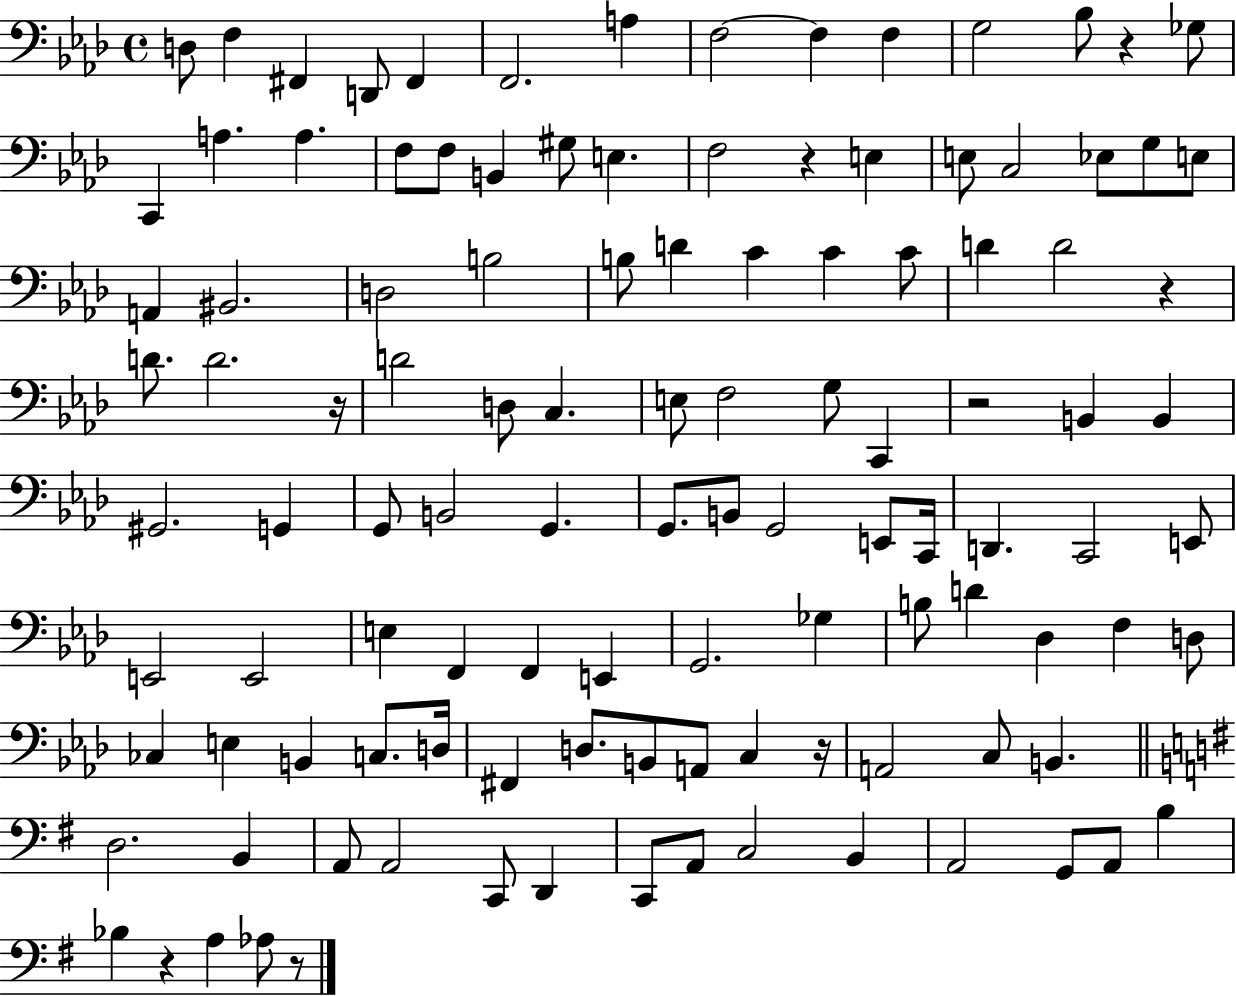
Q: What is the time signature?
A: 4/4